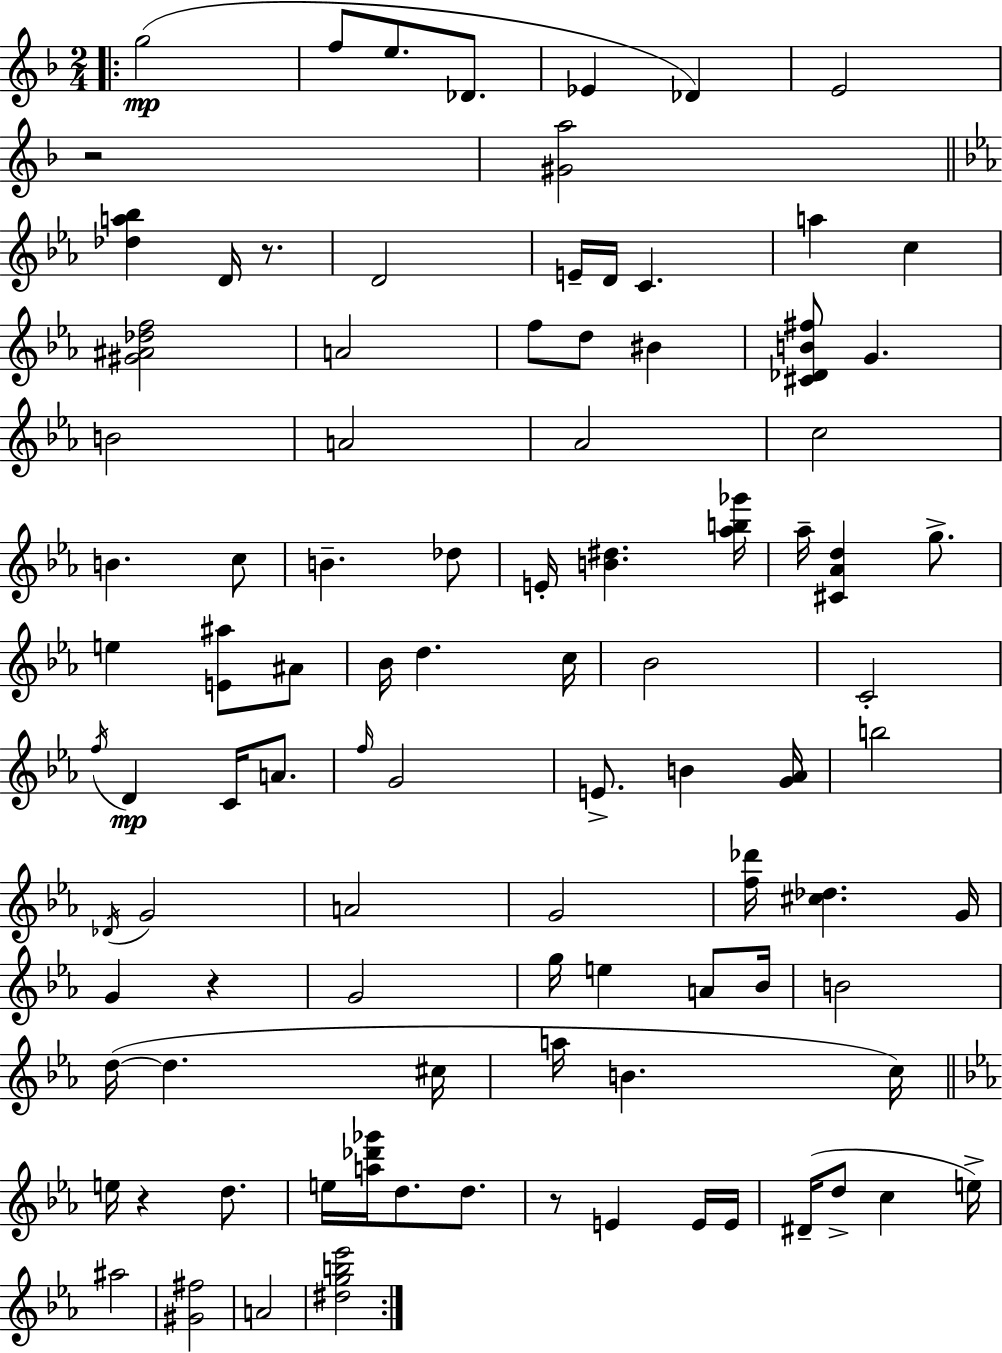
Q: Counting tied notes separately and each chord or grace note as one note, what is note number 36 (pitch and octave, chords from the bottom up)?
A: [C#4,Ab4,D5]